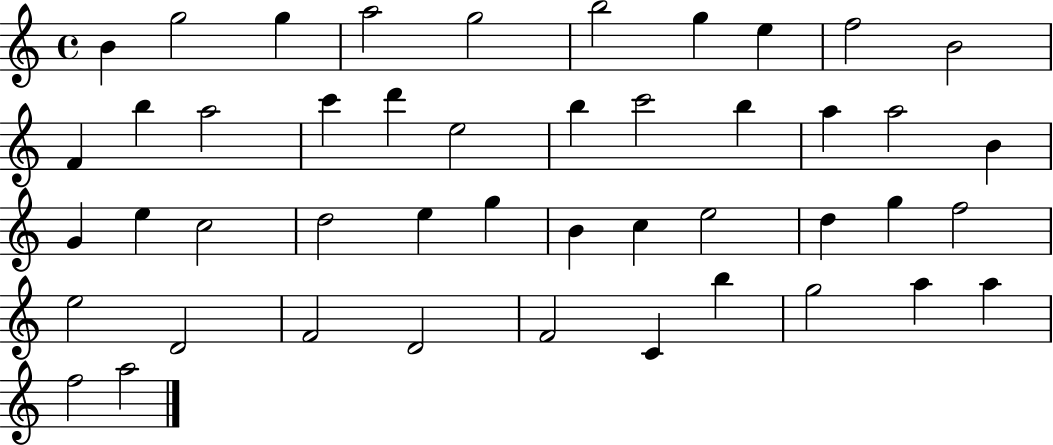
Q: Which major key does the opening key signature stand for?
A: C major